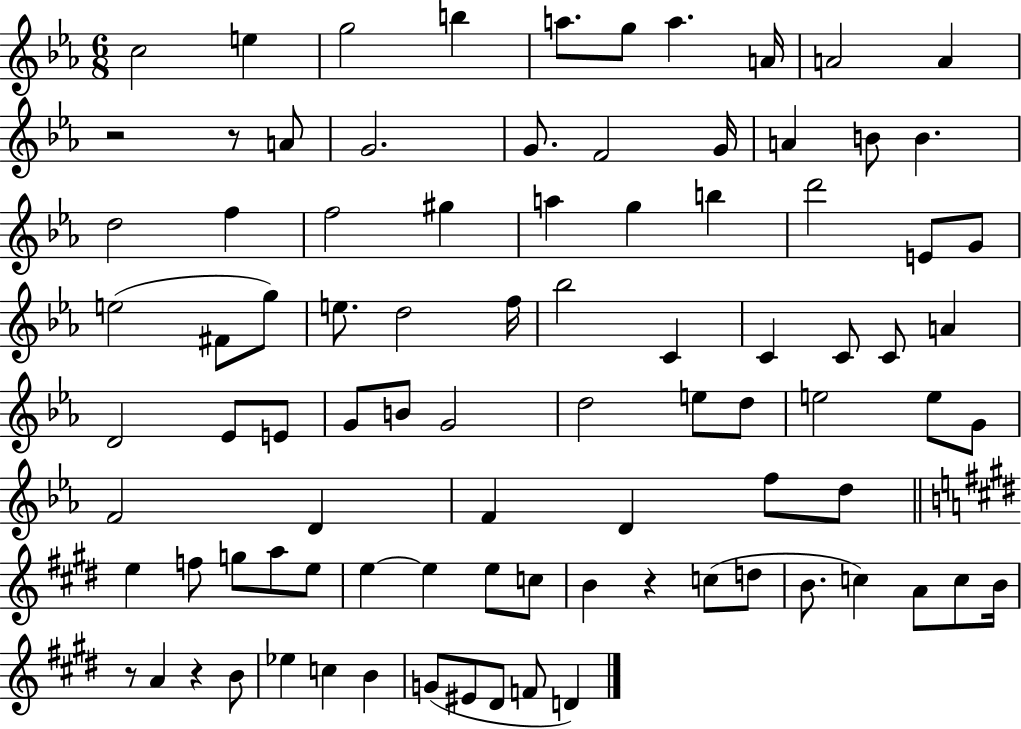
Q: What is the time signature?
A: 6/8